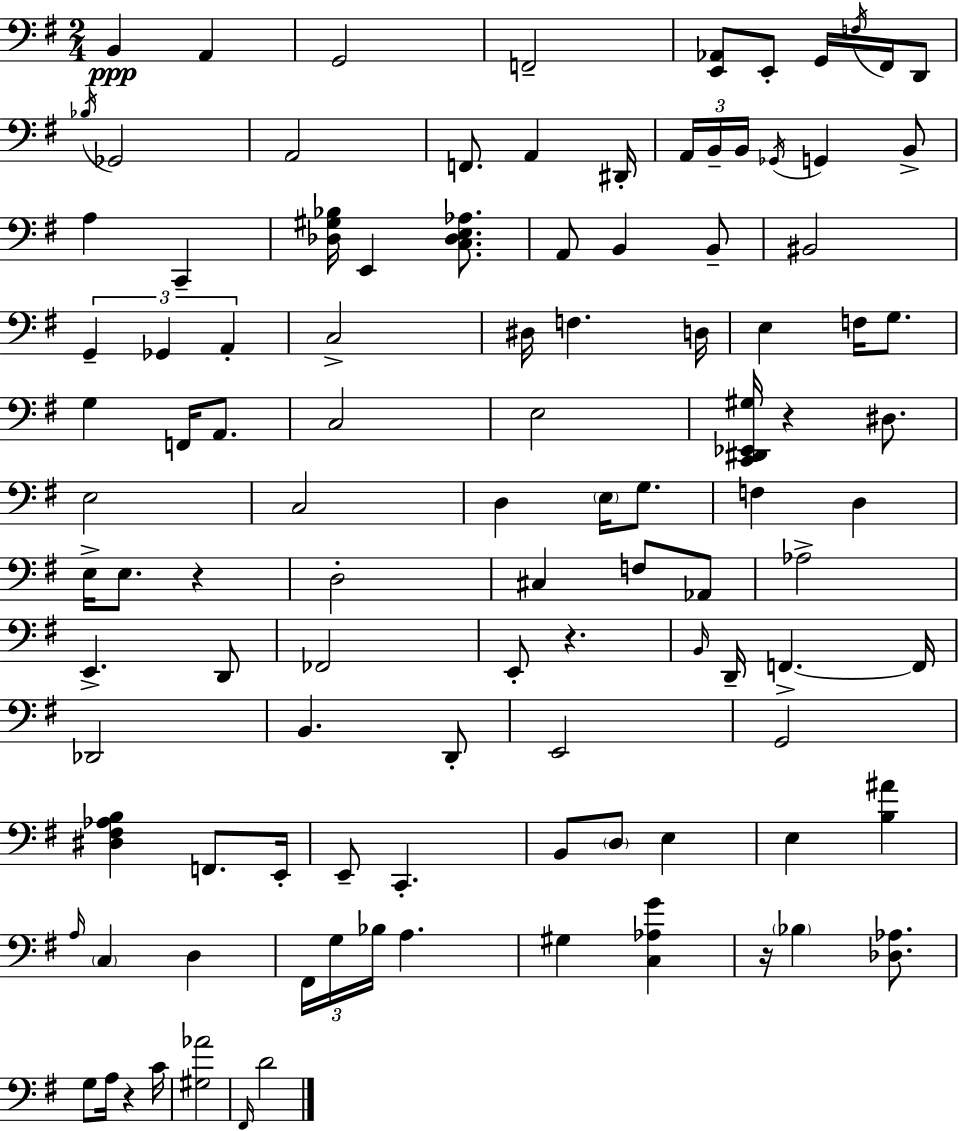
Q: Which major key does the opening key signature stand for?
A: G major